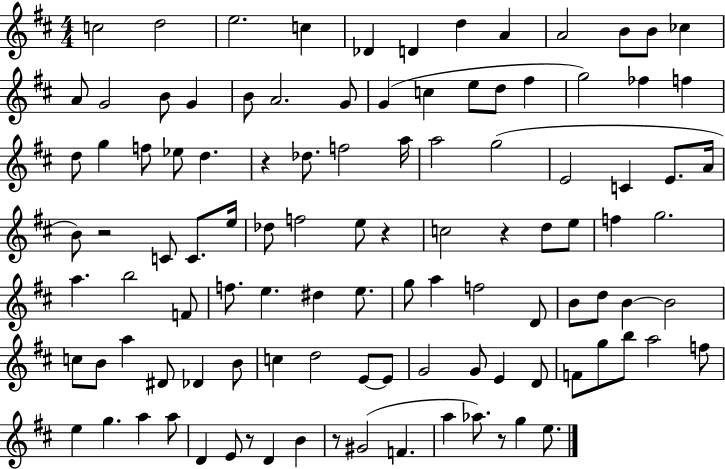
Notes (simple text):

C5/h D5/h E5/h. C5/q Db4/q D4/q D5/q A4/q A4/h B4/e B4/e Cb5/q A4/e G4/h B4/e G4/q B4/e A4/h. G4/e G4/q C5/q E5/e D5/e F#5/q G5/h Fb5/q F5/q D5/e G5/q F5/e Eb5/e D5/q. R/q Db5/e. F5/h A5/s A5/h G5/h E4/h C4/q E4/e. A4/s B4/e R/h C4/e C4/e. E5/s Db5/e F5/h E5/e R/q C5/h R/q D5/e E5/e F5/q G5/h. A5/q. B5/h F4/e F5/e. E5/q. D#5/q E5/e. G5/e A5/q F5/h D4/e B4/e D5/e B4/q B4/h C5/e B4/e A5/q D#4/e Db4/q B4/e C5/q D5/h E4/e E4/e G4/h G4/e E4/q D4/e F4/e G5/e B5/e A5/h F5/e E5/q G5/q. A5/q A5/e D4/q E4/e R/e D4/q B4/q R/e G#4/h F4/q. A5/q Ab5/e. R/e G5/q E5/e.